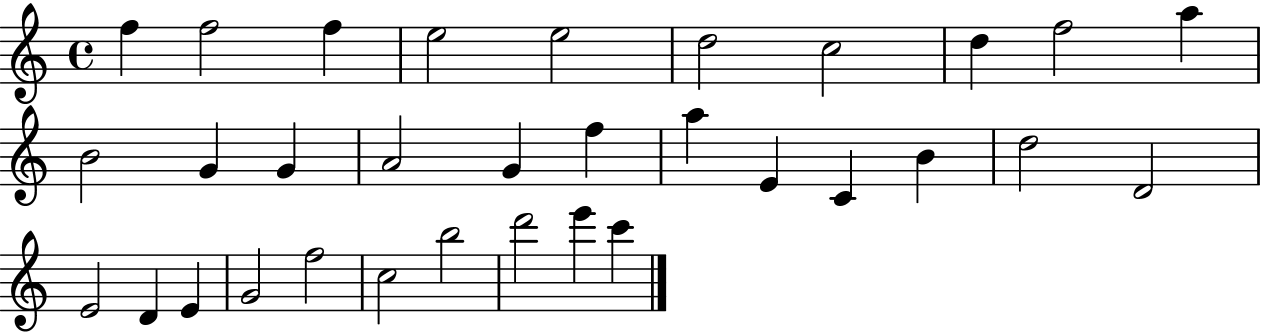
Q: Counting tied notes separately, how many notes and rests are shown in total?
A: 32